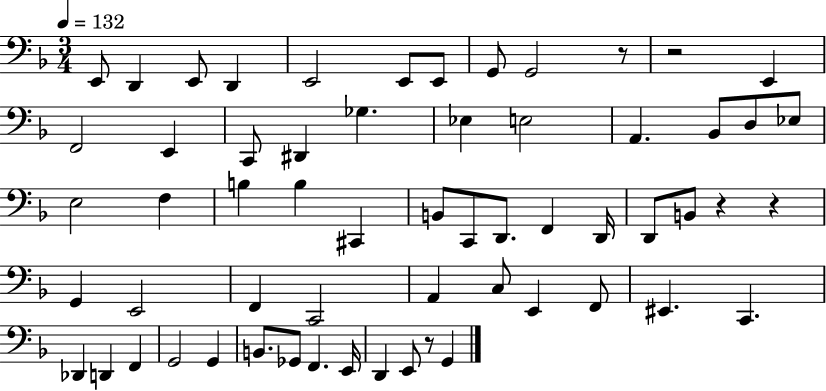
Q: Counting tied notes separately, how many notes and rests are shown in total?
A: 60